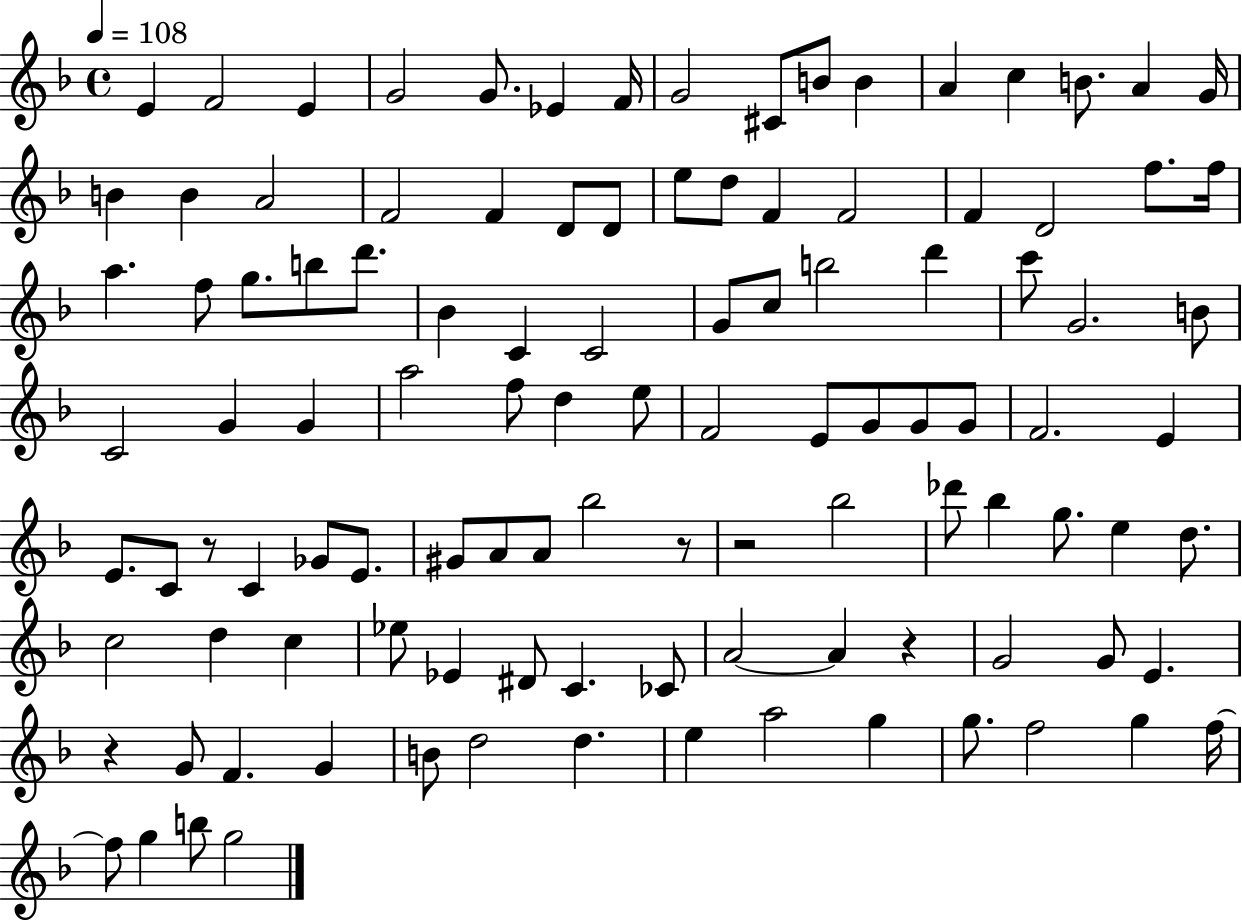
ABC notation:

X:1
T:
M:C
L:1/8
Q:1/4=108
K:F
E2 F4 E2 | G4 G3/2 _E2 F/2 | G4 ^C =B =B2 | A2 c2 =B3/2 A2 G/2 |
=B2 =B2 A4 | F4 F2 D D | e d F2 F4 | F2 D4 f3/2 f/2 |
a3 f g3/2 =b d'3/2 | B2 C2 C4 | G c =b4 d'2 | c' G6 =B |
C4 G2 G2 | a4 f d2 e | F4 E G G G | F6 E2 |
E3/2 C z C2 _G E3/2 | ^G A A b4 z | z4 b4 | _d' b2 g3/2 e2 =d3/2 |
c4 d2 c2 | _e _E2 ^D C3 _C | A4- A2 z2 | G4 G E3 |
z2 G F3 G2 | =B d4 d3 | e2 a4 g2 | g3/2 f4 g2 f/2- |
f g2 =b g4 |]